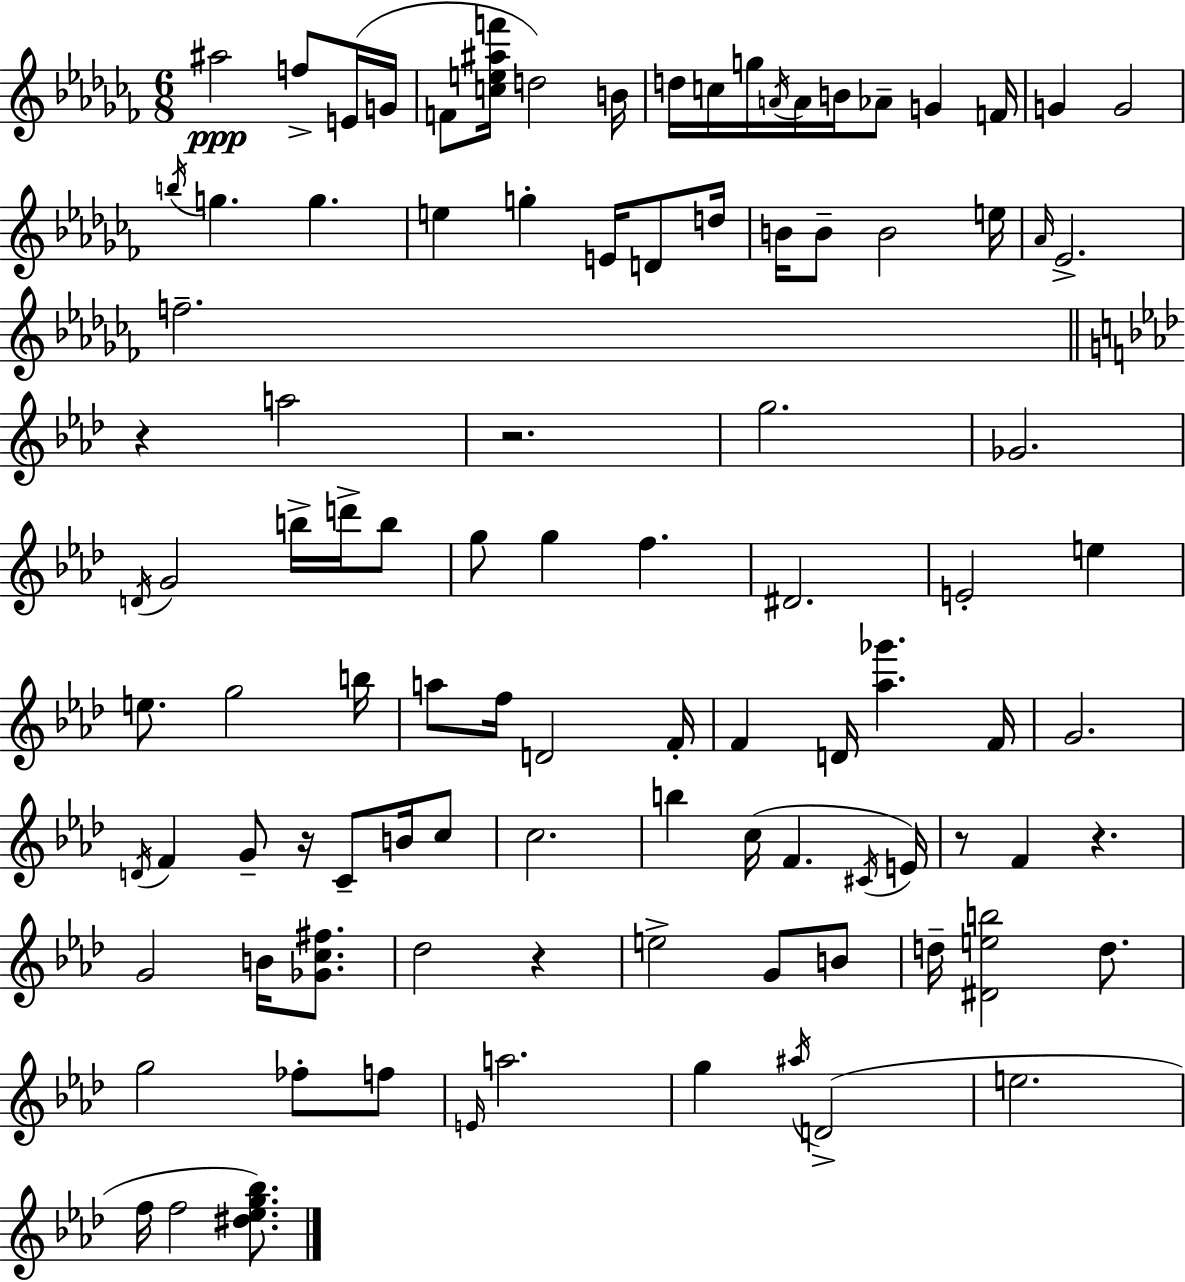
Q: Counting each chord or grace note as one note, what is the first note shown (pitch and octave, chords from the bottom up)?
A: A#5